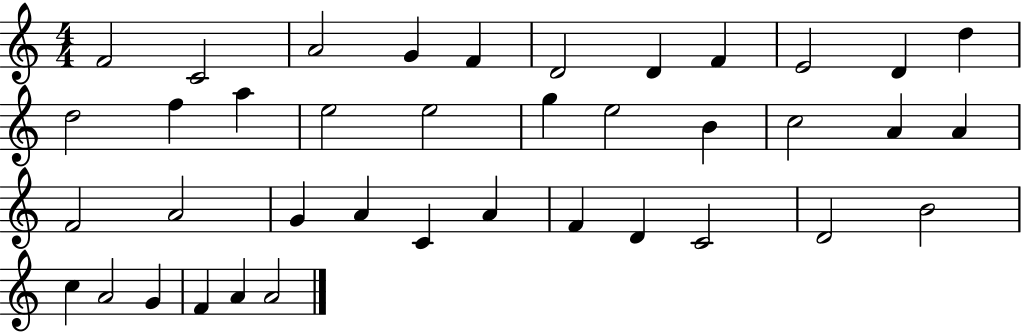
X:1
T:
M:4/4
L:1/8
K:C
F4 C4 | A4 G2 F2 | D4 D2 F2 | E4 D2 d2 |
d4 f2 a2 | e4 e4 | g2 e4 B2 | c4 A2 A2 |
F4 A4 | G2 A2 C2 A2 | F2 D2 C4 | D4 B4 |
c2 A4 G2 | F2 A2 A4 |]